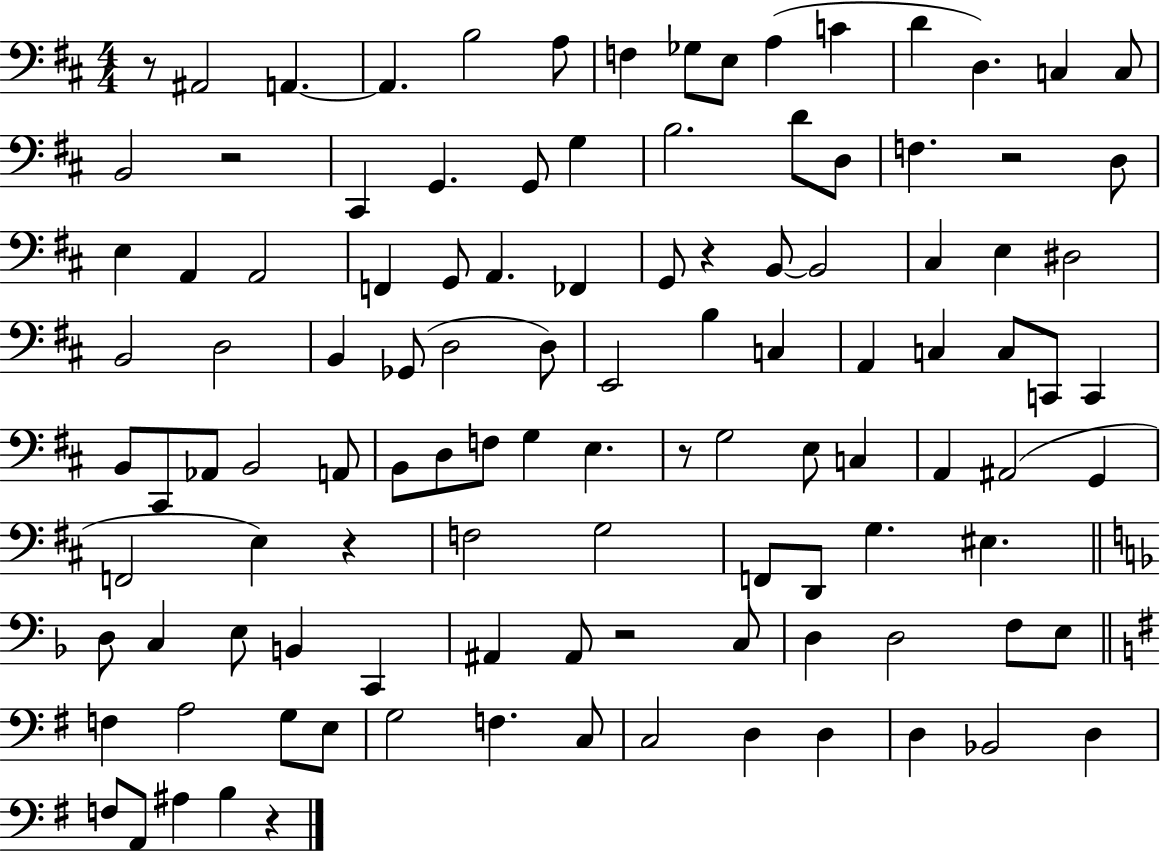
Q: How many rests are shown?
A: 8